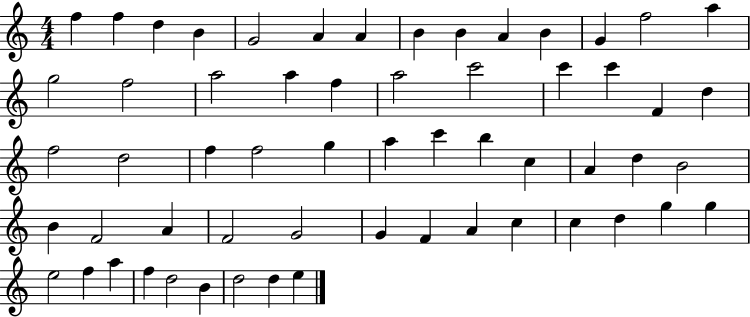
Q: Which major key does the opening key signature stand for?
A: C major